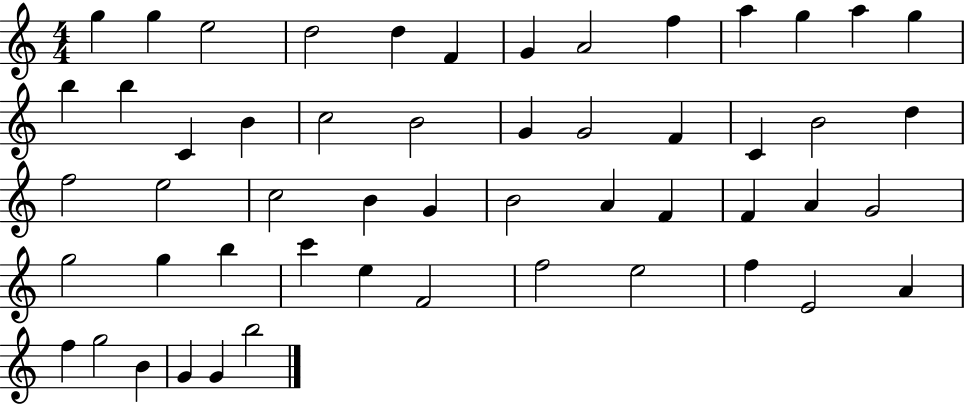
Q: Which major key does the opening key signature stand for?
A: C major